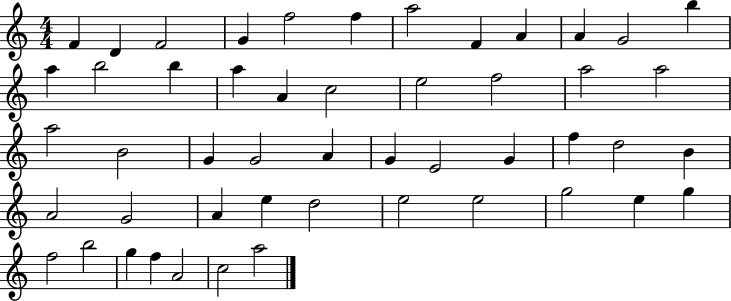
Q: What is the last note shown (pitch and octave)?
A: A5